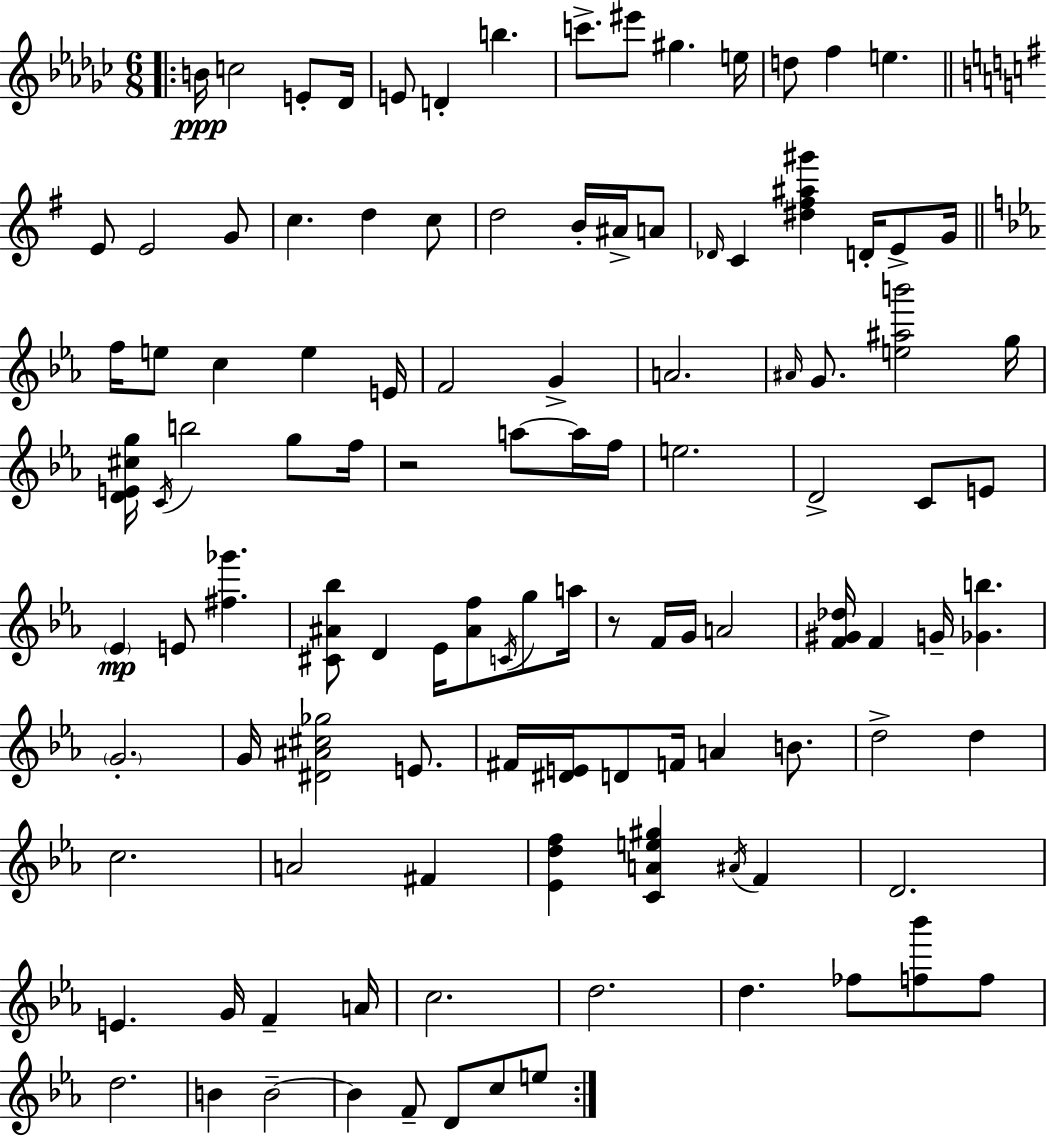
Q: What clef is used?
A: treble